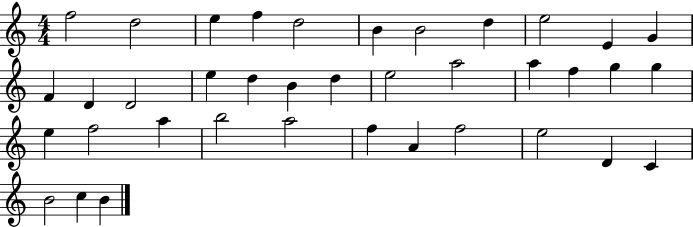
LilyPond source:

{
  \clef treble
  \numericTimeSignature
  \time 4/4
  \key c \major
  f''2 d''2 | e''4 f''4 d''2 | b'4 b'2 d''4 | e''2 e'4 g'4 | \break f'4 d'4 d'2 | e''4 d''4 b'4 d''4 | e''2 a''2 | a''4 f''4 g''4 g''4 | \break e''4 f''2 a''4 | b''2 a''2 | f''4 a'4 f''2 | e''2 d'4 c'4 | \break b'2 c''4 b'4 | \bar "|."
}